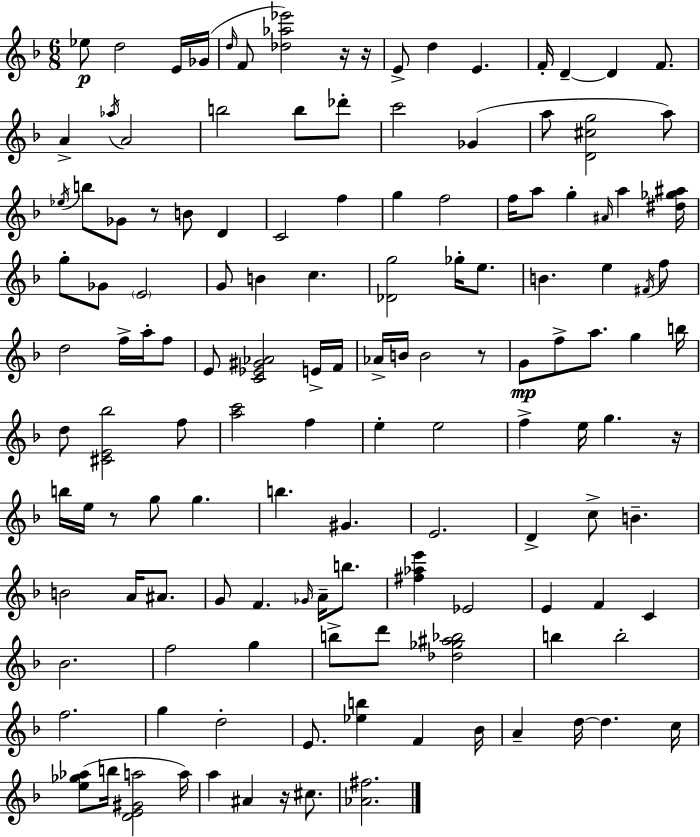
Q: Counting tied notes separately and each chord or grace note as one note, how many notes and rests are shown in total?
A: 136